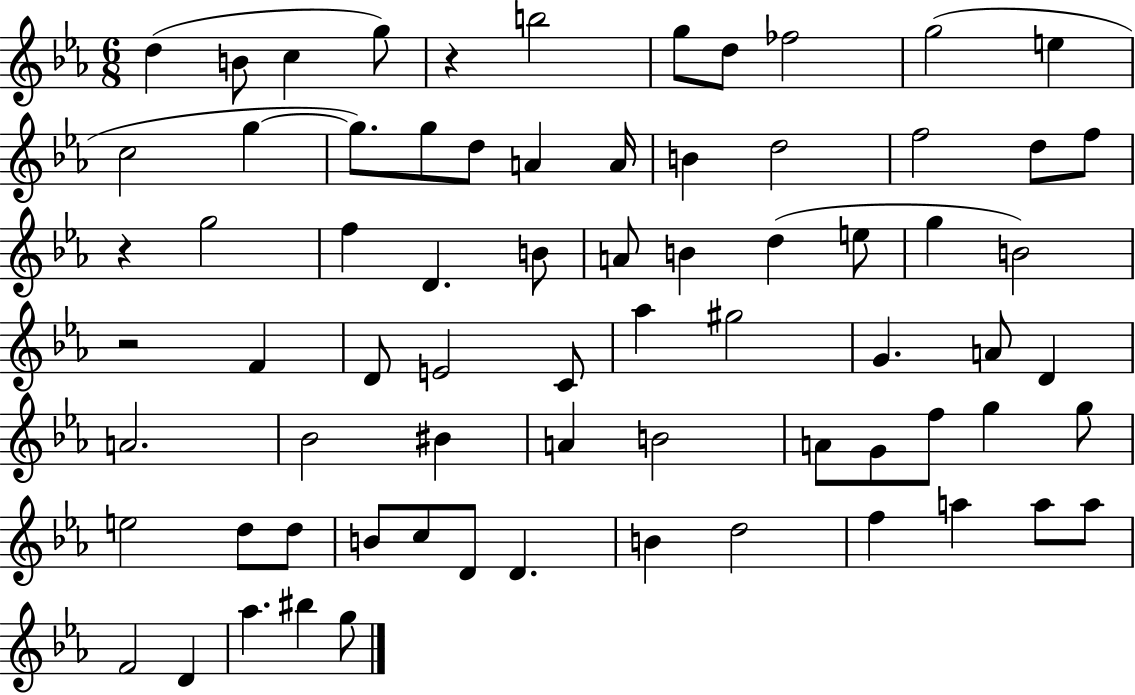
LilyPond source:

{
  \clef treble
  \numericTimeSignature
  \time 6/8
  \key ees \major
  d''4( b'8 c''4 g''8) | r4 b''2 | g''8 d''8 fes''2 | g''2( e''4 | \break c''2 g''4~ | g''8.) g''8 d''8 a'4 a'16 | b'4 d''2 | f''2 d''8 f''8 | \break r4 g''2 | f''4 d'4. b'8 | a'8 b'4 d''4( e''8 | g''4 b'2) | \break r2 f'4 | d'8 e'2 c'8 | aes''4 gis''2 | g'4. a'8 d'4 | \break a'2. | bes'2 bis'4 | a'4 b'2 | a'8 g'8 f''8 g''4 g''8 | \break e''2 d''8 d''8 | b'8 c''8 d'8 d'4. | b'4 d''2 | f''4 a''4 a''8 a''8 | \break f'2 d'4 | aes''4. bis''4 g''8 | \bar "|."
}